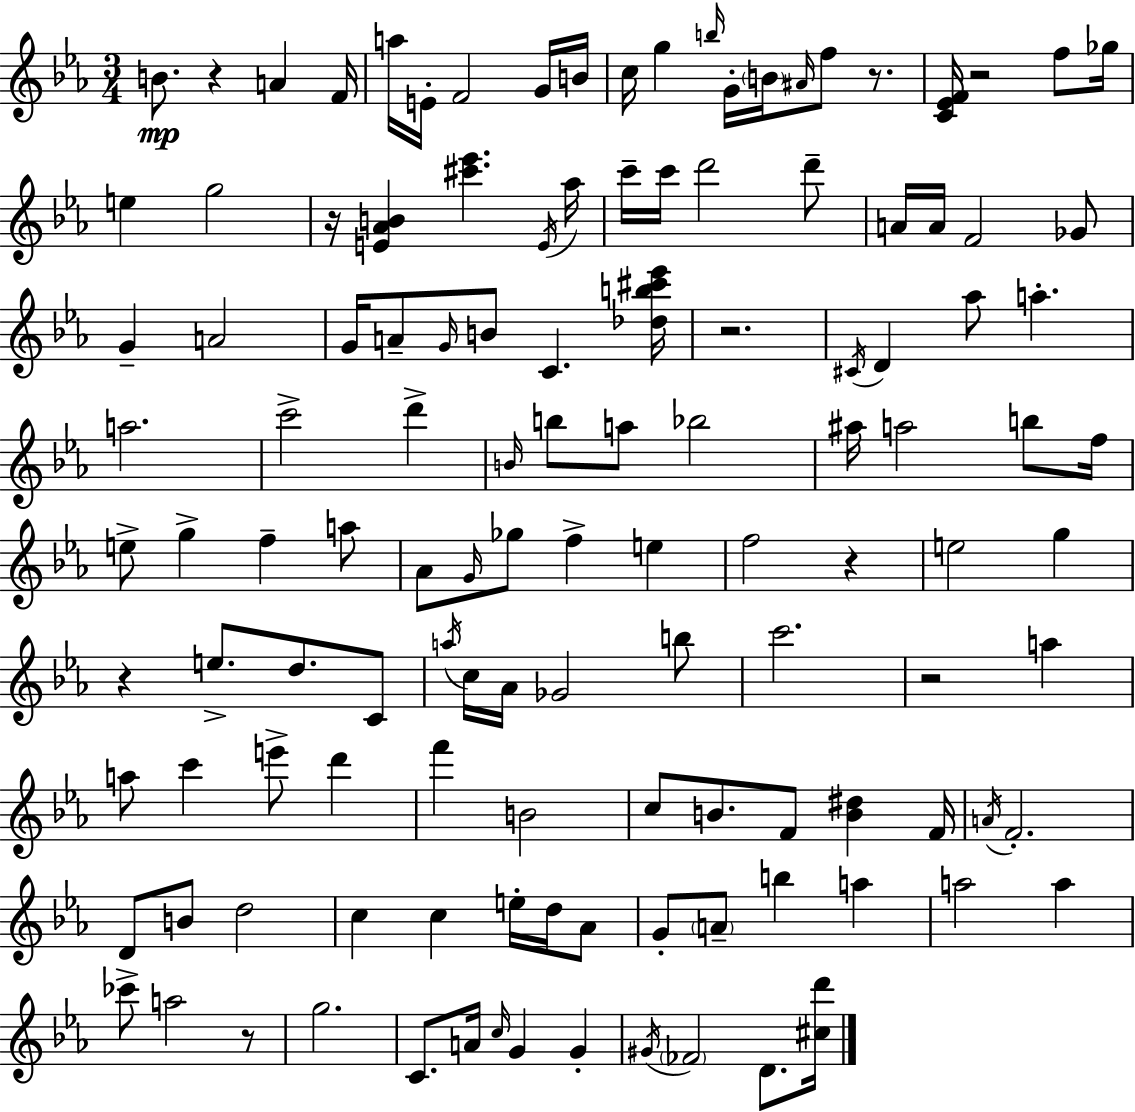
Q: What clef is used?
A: treble